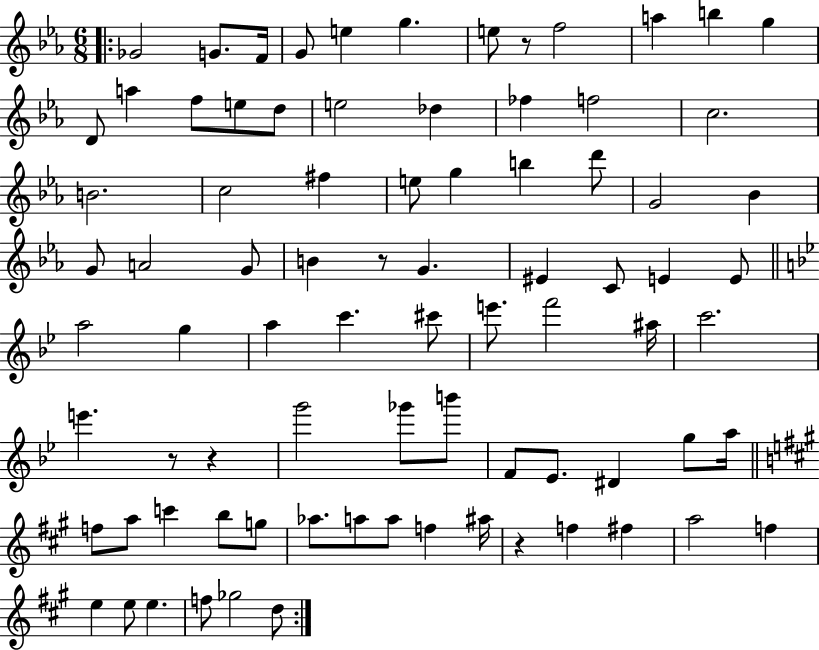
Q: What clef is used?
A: treble